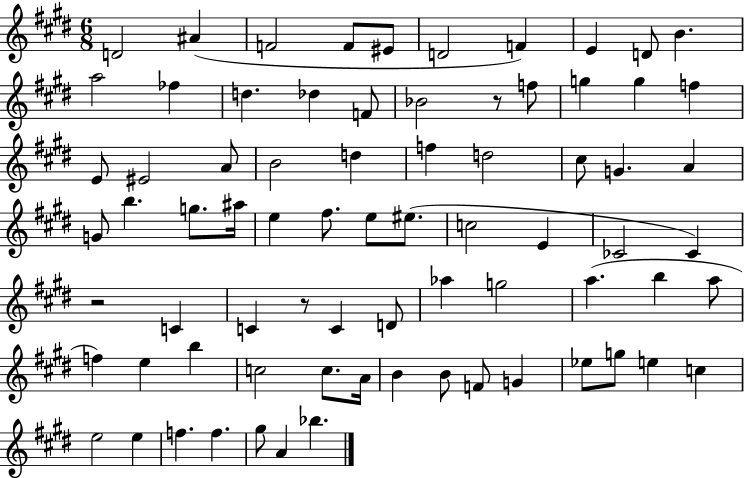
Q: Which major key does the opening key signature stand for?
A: E major